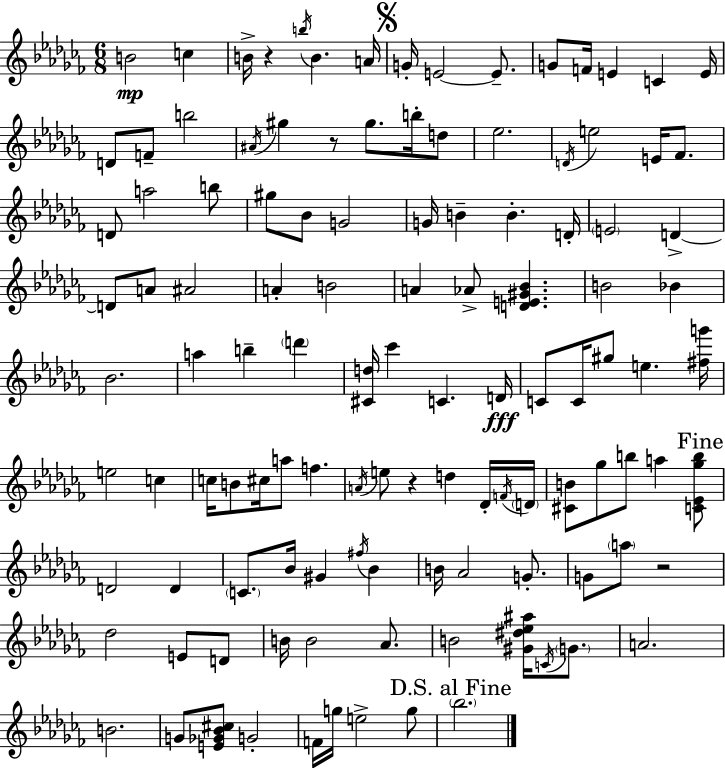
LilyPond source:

{
  \clef treble
  \numericTimeSignature
  \time 6/8
  \key aes \minor
  b'2\mp c''4 | b'16-> r4 \acciaccatura { b''16 } b'4. a'16 | \mark \markup { \musicglyph "scripts.segno" } g'16-. e'2~ e'8.-- | g'8 f'16 e'4 c'4 e'16 | \break d'8 f'8-- b''2 | \acciaccatura { ais'16 } gis''4 r8 gis''8. b''16-. d''8 | ees''2. | \acciaccatura { d'16 } e''2 e'16 fes'8. | \break d'8 a''2 b''8 | gis''8 bes'8 g'2 | g'16 b'4-- b'4.-. d'16-. | \parenthesize e'2 d'4->~ | \break d'8 a'8 ais'2 | a'4-. b'2 | a'4 aes'8-> <d' e' gis' bes'>4. | b'2 bes'4 | \break bes'2. | a''4 b''4-- \parenthesize d'''4 | <cis' d''>16 ces'''4 c'4. d'16\fff | c'8 c'16 gis''8 e''4. <fis'' g'''>16 | \break e''2 c''4 | c''16 b'8 cis''16 a''8 f''4. | \acciaccatura { a'16 } e''8 r4 d''4 des'16-. \acciaccatura { f'16 } \parenthesize d'16 | <cis' b'>8 ges''8 b''8 a''4 <c' ees' ges'' b''>8 | \break \once \override Score.RehearsalMark.break-visibility = #begin-of-line-invisible \once \override Score.RehearsalMark.self-alignment-X = #RIGHT \mark "Fine" d'2 d'4 | \parenthesize c'8. bes'16 gis'4 \acciaccatura { fis''16 } bes'4 | b'16 aes'2 g'8.-. | g'8 \parenthesize a''8 r2 | \break des''2 e'8 d'8 | b'16 b'2 aes'8. | b'2 <gis' dis'' ees'' ais''>16 \acciaccatura { c'16 } \parenthesize g'8. | a'2. | \break b'2. | g'8 <e' ges' bes' cis''>8 g'2-. | f'16 g''16 e''2-> g''8 | \parenthesize bes''2. | \break \once \override Score.RehearsalMark.break-visibility = #begin-of-line-invisible \once \override Score.RehearsalMark.self-alignment-X = #RIGHT \mark "D.S. al Fine" \bar "|."
}